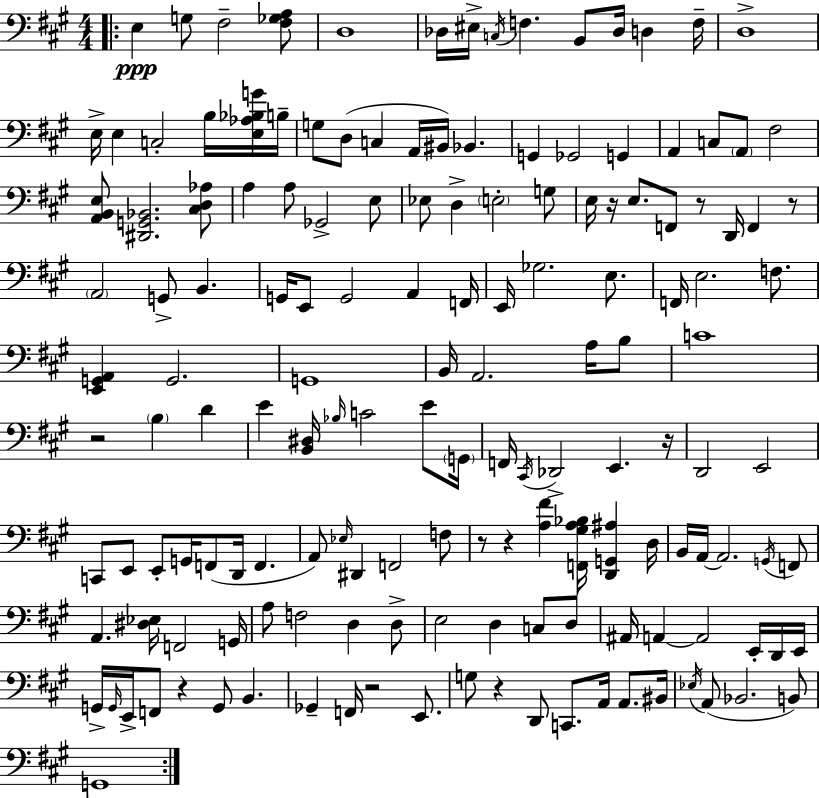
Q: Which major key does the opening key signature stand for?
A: A major